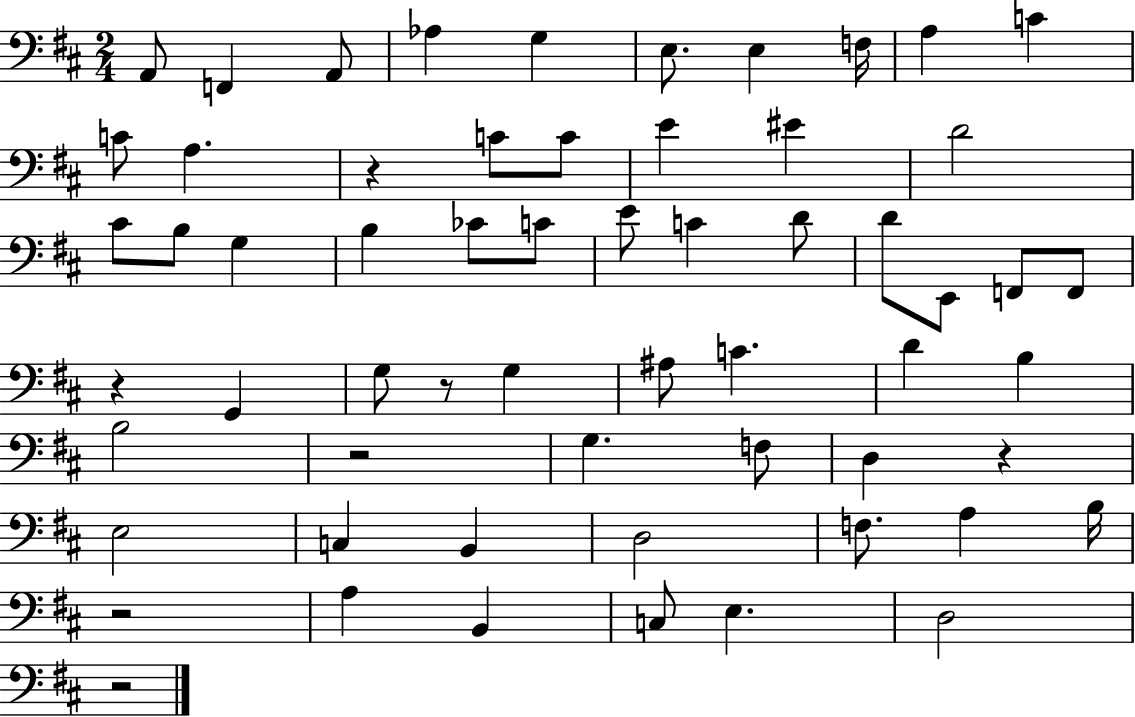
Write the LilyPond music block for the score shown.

{
  \clef bass
  \numericTimeSignature
  \time 2/4
  \key d \major
  a,8 f,4 a,8 | aes4 g4 | e8. e4 f16 | a4 c'4 | \break c'8 a4. | r4 c'8 c'8 | e'4 eis'4 | d'2 | \break cis'8 b8 g4 | b4 ces'8 c'8 | e'8 c'4 d'8 | d'8 e,8 f,8 f,8 | \break r4 g,4 | g8 r8 g4 | ais8 c'4. | d'4 b4 | \break b2 | r2 | g4. f8 | d4 r4 | \break e2 | c4 b,4 | d2 | f8. a4 b16 | \break r2 | a4 b,4 | c8 e4. | d2 | \break r2 | \bar "|."
}